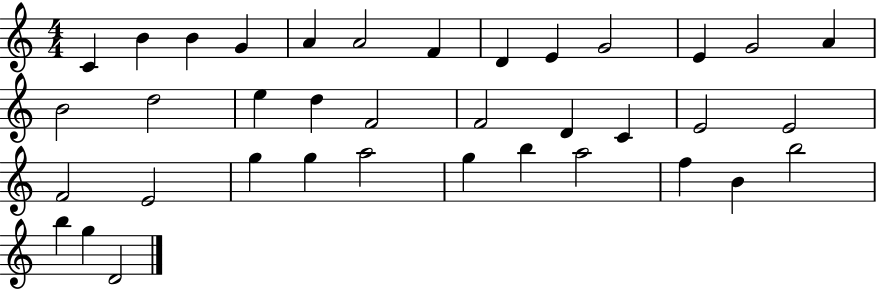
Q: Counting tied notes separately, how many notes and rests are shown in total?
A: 37